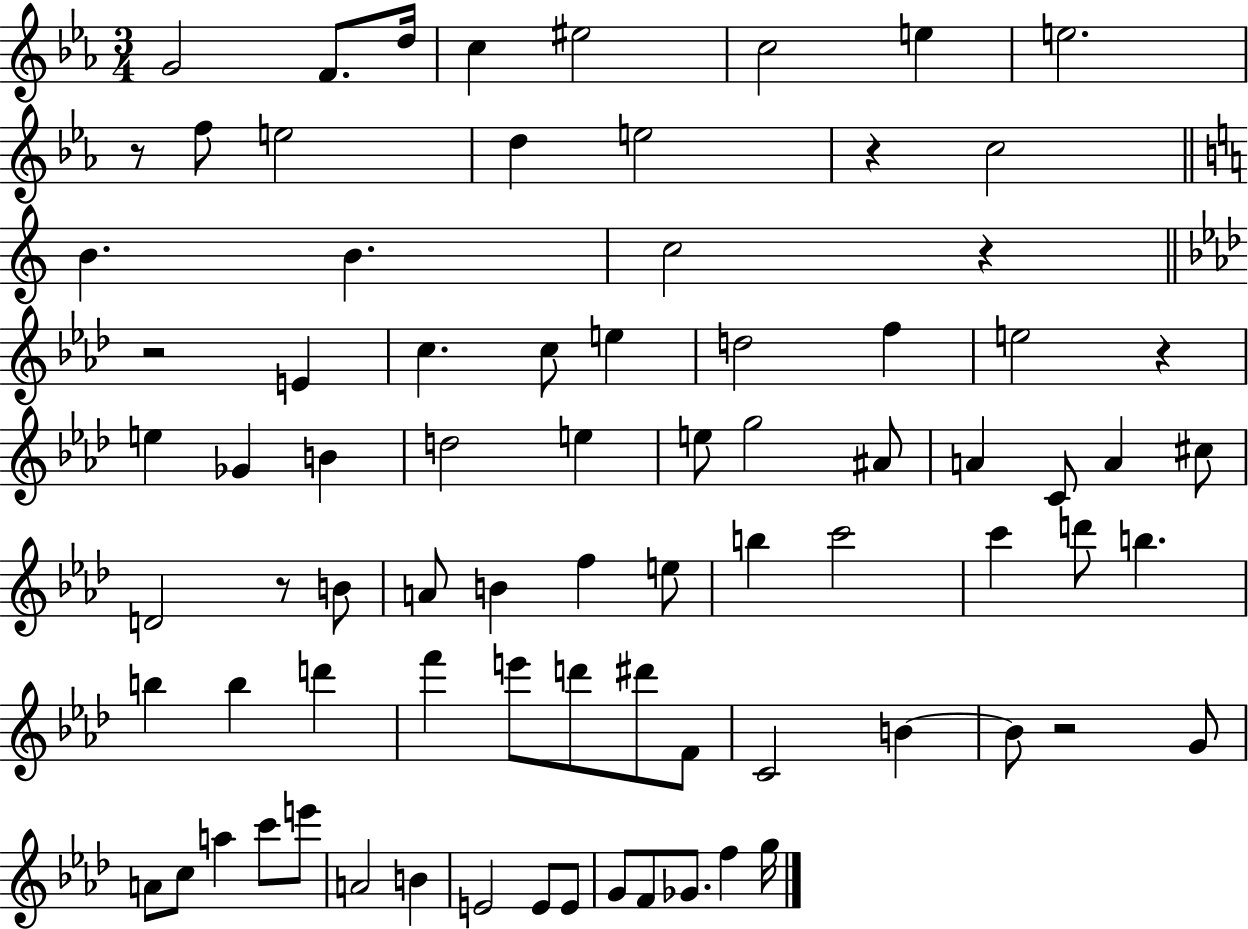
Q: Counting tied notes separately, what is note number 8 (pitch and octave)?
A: E5